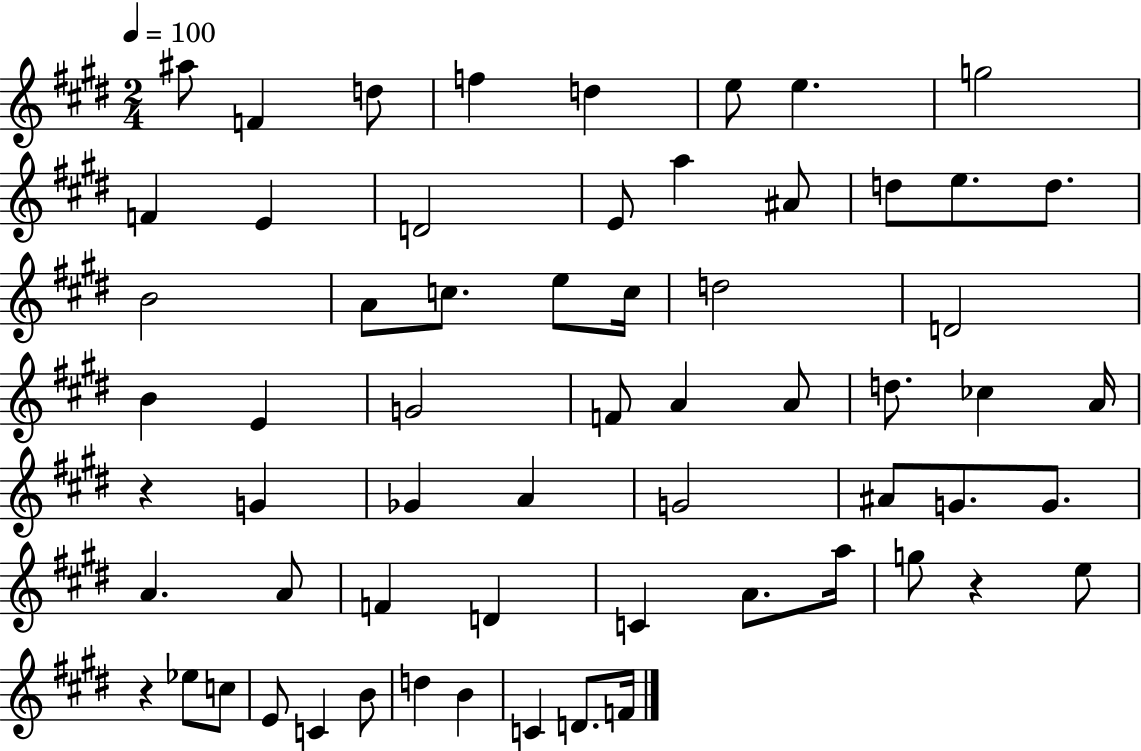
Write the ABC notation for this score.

X:1
T:
M:2/4
L:1/8
Q:1/4=100
K:E
^a =F2 =d | =f2 =d2 | e e3 | =g4 |
=F2 E2 | =D4 | E a2 ^A | =d e3/2 =d3/2 |
B4 | A =c3/2 e =c/2 | =d4 | =D4 |
B2 E2 | =G4 | =F A2 A | =d3/2 _c2 A/2 |
z2 =G2 | _G2 A2 | =G4 | ^A =G3/2 =G3/2 |
A3 A | =F2 =D2 | =C2 A3/2 a/2 | =g z2 e |
z2 _e =c | E =C2 B | =d2 B2 | =C2 =D3/2 =F/2 |]